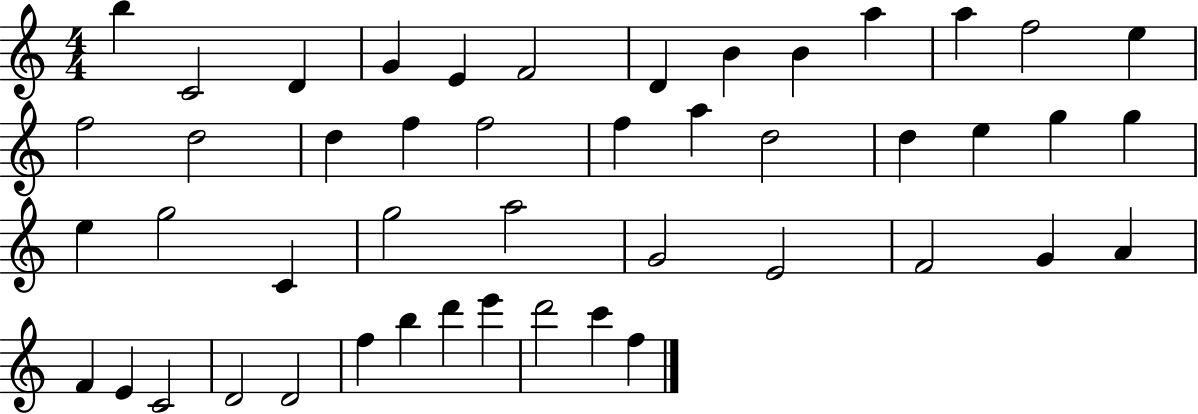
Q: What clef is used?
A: treble